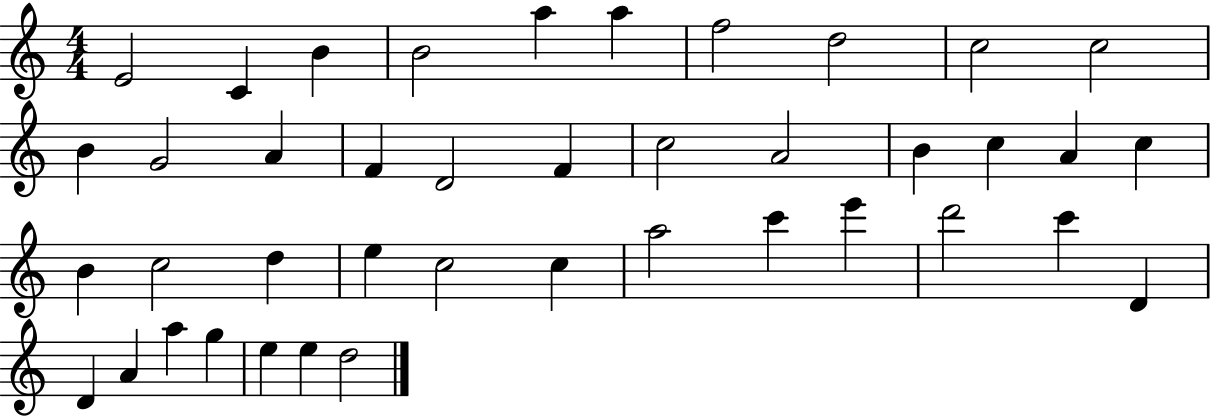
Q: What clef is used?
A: treble